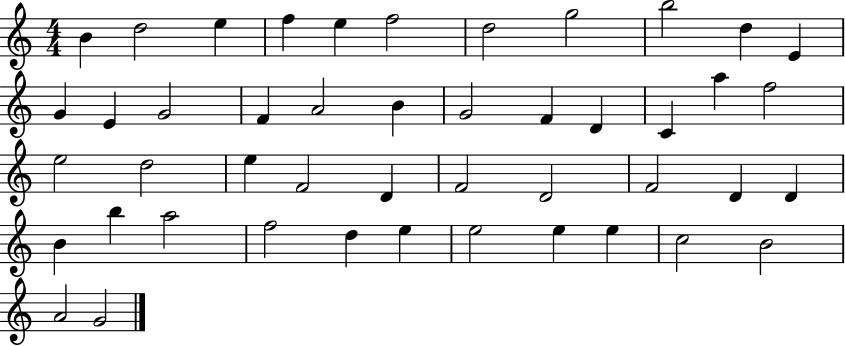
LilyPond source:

{
  \clef treble
  \numericTimeSignature
  \time 4/4
  \key c \major
  b'4 d''2 e''4 | f''4 e''4 f''2 | d''2 g''2 | b''2 d''4 e'4 | \break g'4 e'4 g'2 | f'4 a'2 b'4 | g'2 f'4 d'4 | c'4 a''4 f''2 | \break e''2 d''2 | e''4 f'2 d'4 | f'2 d'2 | f'2 d'4 d'4 | \break b'4 b''4 a''2 | f''2 d''4 e''4 | e''2 e''4 e''4 | c''2 b'2 | \break a'2 g'2 | \bar "|."
}